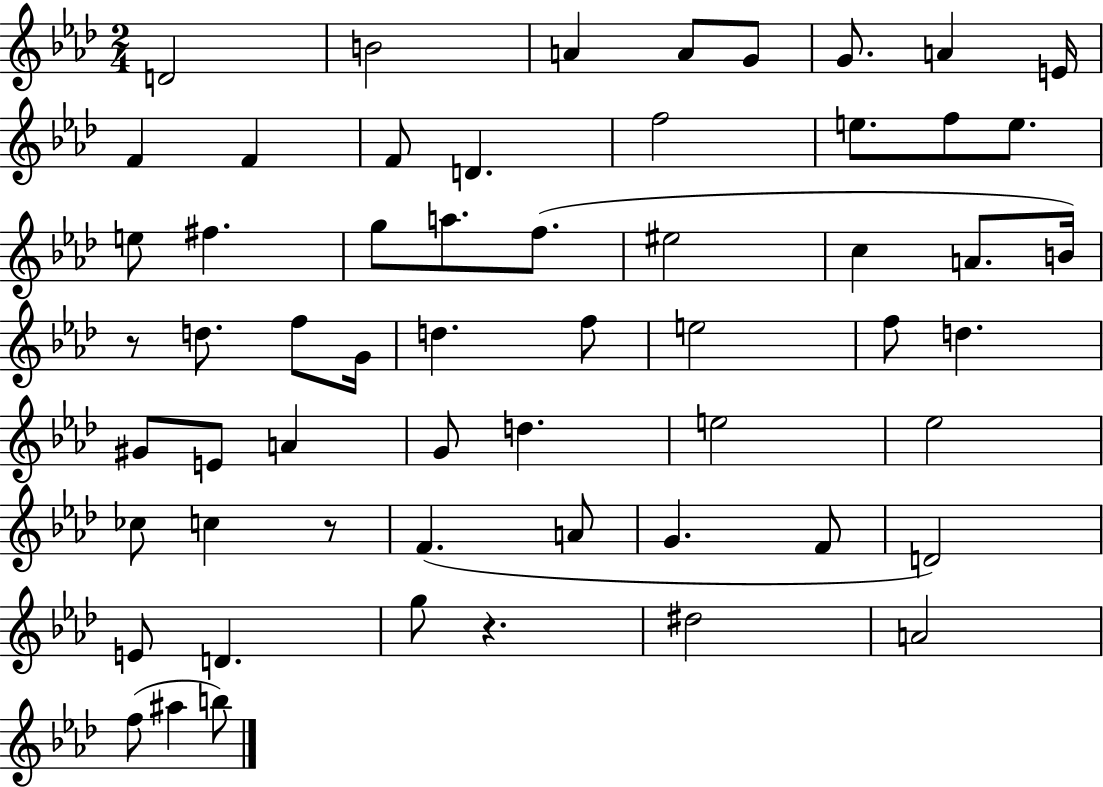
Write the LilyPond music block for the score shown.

{
  \clef treble
  \numericTimeSignature
  \time 2/4
  \key aes \major
  d'2 | b'2 | a'4 a'8 g'8 | g'8. a'4 e'16 | \break f'4 f'4 | f'8 d'4. | f''2 | e''8. f''8 e''8. | \break e''8 fis''4. | g''8 a''8. f''8.( | eis''2 | c''4 a'8. b'16) | \break r8 d''8. f''8 g'16 | d''4. f''8 | e''2 | f''8 d''4. | \break gis'8 e'8 a'4 | g'8 d''4. | e''2 | ees''2 | \break ces''8 c''4 r8 | f'4.( a'8 | g'4. f'8 | d'2) | \break e'8 d'4. | g''8 r4. | dis''2 | a'2 | \break f''8( ais''4 b''8) | \bar "|."
}